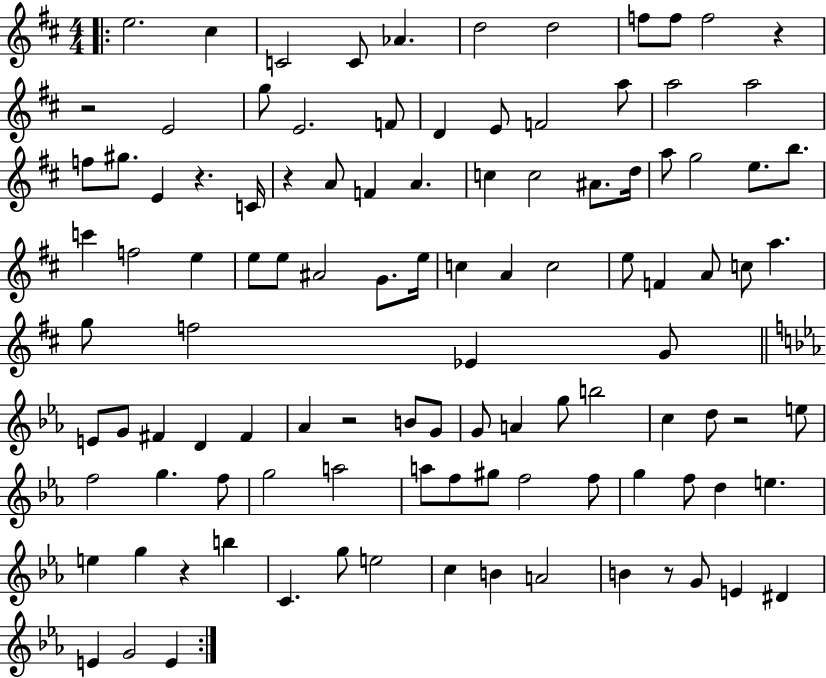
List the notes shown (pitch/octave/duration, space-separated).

E5/h. C#5/q C4/h C4/e Ab4/q. D5/h D5/h F5/e F5/e F5/h R/q R/h E4/h G5/e E4/h. F4/e D4/q E4/e F4/h A5/e A5/h A5/h F5/e G#5/e. E4/q R/q. C4/s R/q A4/e F4/q A4/q. C5/q C5/h A#4/e. D5/s A5/e G5/h E5/e. B5/e. C6/q F5/h E5/q E5/e E5/e A#4/h G4/e. E5/s C5/q A4/q C5/h E5/e F4/q A4/e C5/e A5/q. G5/e F5/h Eb4/q G4/e E4/e G4/e F#4/q D4/q F#4/q Ab4/q R/h B4/e G4/e G4/e A4/q G5/e B5/h C5/q D5/e R/h E5/e F5/h G5/q. F5/e G5/h A5/h A5/e F5/e G#5/e F5/h F5/e G5/q F5/e D5/q E5/q. E5/q G5/q R/q B5/q C4/q. G5/e E5/h C5/q B4/q A4/h B4/q R/e G4/e E4/q D#4/q E4/q G4/h E4/q